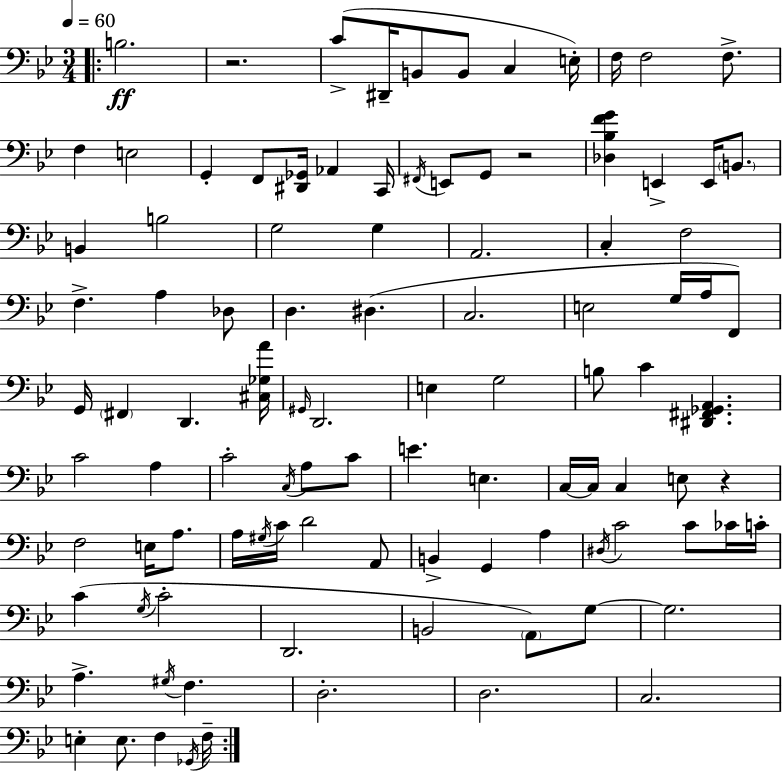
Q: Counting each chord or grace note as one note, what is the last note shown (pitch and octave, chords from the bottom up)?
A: F3